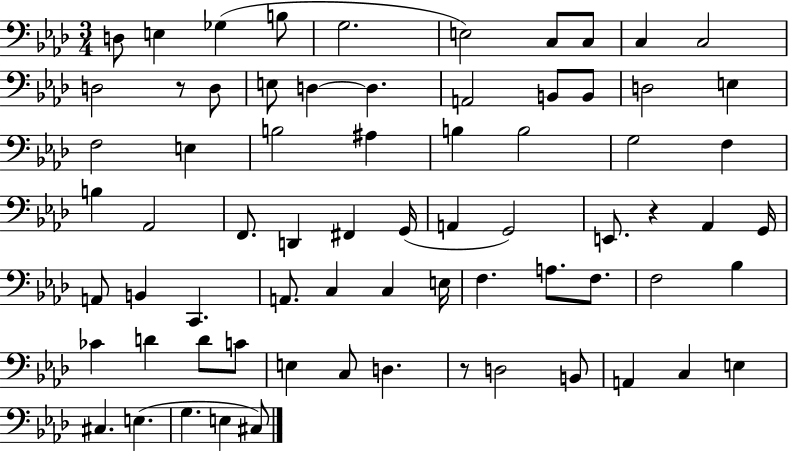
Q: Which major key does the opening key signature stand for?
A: Ab major